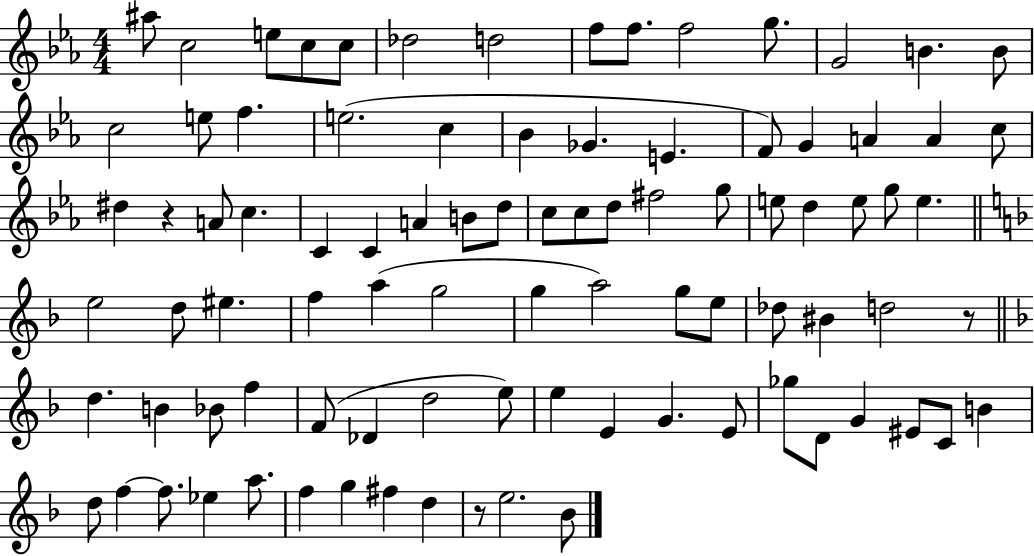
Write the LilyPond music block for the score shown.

{
  \clef treble
  \numericTimeSignature
  \time 4/4
  \key ees \major
  ais''8 c''2 e''8 c''8 c''8 | des''2 d''2 | f''8 f''8. f''2 g''8. | g'2 b'4. b'8 | \break c''2 e''8 f''4. | e''2.( c''4 | bes'4 ges'4. e'4. | f'8) g'4 a'4 a'4 c''8 | \break dis''4 r4 a'8 c''4. | c'4 c'4 a'4 b'8 d''8 | c''8 c''8 d''8 fis''2 g''8 | e''8 d''4 e''8 g''8 e''4. | \break \bar "||" \break \key f \major e''2 d''8 eis''4. | f''4 a''4( g''2 | g''4 a''2) g''8 e''8 | des''8 bis'4 d''2 r8 | \break \bar "||" \break \key f \major d''4. b'4 bes'8 f''4 | f'8( des'4 d''2 e''8) | e''4 e'4 g'4. e'8 | ges''8 d'8 g'4 eis'8 c'8 b'4 | \break d''8 f''4~ f''8. ees''4 a''8. | f''4 g''4 fis''4 d''4 | r8 e''2. bes'8 | \bar "|."
}